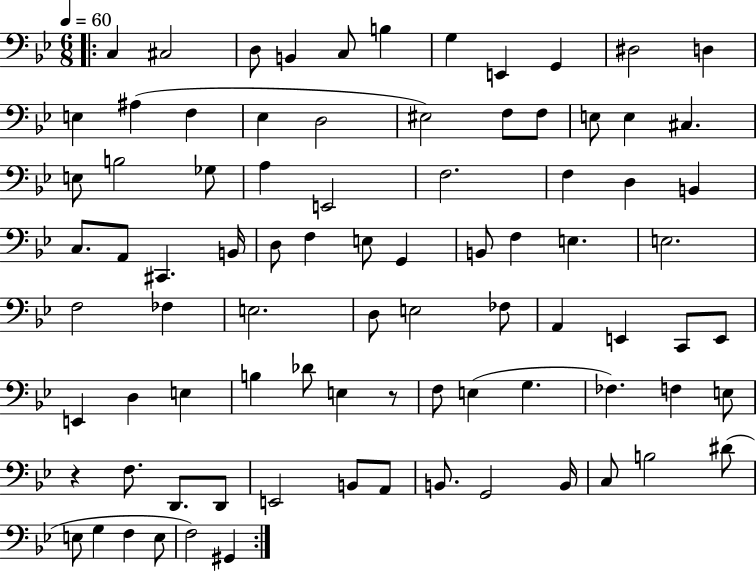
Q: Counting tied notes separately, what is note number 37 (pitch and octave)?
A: F3